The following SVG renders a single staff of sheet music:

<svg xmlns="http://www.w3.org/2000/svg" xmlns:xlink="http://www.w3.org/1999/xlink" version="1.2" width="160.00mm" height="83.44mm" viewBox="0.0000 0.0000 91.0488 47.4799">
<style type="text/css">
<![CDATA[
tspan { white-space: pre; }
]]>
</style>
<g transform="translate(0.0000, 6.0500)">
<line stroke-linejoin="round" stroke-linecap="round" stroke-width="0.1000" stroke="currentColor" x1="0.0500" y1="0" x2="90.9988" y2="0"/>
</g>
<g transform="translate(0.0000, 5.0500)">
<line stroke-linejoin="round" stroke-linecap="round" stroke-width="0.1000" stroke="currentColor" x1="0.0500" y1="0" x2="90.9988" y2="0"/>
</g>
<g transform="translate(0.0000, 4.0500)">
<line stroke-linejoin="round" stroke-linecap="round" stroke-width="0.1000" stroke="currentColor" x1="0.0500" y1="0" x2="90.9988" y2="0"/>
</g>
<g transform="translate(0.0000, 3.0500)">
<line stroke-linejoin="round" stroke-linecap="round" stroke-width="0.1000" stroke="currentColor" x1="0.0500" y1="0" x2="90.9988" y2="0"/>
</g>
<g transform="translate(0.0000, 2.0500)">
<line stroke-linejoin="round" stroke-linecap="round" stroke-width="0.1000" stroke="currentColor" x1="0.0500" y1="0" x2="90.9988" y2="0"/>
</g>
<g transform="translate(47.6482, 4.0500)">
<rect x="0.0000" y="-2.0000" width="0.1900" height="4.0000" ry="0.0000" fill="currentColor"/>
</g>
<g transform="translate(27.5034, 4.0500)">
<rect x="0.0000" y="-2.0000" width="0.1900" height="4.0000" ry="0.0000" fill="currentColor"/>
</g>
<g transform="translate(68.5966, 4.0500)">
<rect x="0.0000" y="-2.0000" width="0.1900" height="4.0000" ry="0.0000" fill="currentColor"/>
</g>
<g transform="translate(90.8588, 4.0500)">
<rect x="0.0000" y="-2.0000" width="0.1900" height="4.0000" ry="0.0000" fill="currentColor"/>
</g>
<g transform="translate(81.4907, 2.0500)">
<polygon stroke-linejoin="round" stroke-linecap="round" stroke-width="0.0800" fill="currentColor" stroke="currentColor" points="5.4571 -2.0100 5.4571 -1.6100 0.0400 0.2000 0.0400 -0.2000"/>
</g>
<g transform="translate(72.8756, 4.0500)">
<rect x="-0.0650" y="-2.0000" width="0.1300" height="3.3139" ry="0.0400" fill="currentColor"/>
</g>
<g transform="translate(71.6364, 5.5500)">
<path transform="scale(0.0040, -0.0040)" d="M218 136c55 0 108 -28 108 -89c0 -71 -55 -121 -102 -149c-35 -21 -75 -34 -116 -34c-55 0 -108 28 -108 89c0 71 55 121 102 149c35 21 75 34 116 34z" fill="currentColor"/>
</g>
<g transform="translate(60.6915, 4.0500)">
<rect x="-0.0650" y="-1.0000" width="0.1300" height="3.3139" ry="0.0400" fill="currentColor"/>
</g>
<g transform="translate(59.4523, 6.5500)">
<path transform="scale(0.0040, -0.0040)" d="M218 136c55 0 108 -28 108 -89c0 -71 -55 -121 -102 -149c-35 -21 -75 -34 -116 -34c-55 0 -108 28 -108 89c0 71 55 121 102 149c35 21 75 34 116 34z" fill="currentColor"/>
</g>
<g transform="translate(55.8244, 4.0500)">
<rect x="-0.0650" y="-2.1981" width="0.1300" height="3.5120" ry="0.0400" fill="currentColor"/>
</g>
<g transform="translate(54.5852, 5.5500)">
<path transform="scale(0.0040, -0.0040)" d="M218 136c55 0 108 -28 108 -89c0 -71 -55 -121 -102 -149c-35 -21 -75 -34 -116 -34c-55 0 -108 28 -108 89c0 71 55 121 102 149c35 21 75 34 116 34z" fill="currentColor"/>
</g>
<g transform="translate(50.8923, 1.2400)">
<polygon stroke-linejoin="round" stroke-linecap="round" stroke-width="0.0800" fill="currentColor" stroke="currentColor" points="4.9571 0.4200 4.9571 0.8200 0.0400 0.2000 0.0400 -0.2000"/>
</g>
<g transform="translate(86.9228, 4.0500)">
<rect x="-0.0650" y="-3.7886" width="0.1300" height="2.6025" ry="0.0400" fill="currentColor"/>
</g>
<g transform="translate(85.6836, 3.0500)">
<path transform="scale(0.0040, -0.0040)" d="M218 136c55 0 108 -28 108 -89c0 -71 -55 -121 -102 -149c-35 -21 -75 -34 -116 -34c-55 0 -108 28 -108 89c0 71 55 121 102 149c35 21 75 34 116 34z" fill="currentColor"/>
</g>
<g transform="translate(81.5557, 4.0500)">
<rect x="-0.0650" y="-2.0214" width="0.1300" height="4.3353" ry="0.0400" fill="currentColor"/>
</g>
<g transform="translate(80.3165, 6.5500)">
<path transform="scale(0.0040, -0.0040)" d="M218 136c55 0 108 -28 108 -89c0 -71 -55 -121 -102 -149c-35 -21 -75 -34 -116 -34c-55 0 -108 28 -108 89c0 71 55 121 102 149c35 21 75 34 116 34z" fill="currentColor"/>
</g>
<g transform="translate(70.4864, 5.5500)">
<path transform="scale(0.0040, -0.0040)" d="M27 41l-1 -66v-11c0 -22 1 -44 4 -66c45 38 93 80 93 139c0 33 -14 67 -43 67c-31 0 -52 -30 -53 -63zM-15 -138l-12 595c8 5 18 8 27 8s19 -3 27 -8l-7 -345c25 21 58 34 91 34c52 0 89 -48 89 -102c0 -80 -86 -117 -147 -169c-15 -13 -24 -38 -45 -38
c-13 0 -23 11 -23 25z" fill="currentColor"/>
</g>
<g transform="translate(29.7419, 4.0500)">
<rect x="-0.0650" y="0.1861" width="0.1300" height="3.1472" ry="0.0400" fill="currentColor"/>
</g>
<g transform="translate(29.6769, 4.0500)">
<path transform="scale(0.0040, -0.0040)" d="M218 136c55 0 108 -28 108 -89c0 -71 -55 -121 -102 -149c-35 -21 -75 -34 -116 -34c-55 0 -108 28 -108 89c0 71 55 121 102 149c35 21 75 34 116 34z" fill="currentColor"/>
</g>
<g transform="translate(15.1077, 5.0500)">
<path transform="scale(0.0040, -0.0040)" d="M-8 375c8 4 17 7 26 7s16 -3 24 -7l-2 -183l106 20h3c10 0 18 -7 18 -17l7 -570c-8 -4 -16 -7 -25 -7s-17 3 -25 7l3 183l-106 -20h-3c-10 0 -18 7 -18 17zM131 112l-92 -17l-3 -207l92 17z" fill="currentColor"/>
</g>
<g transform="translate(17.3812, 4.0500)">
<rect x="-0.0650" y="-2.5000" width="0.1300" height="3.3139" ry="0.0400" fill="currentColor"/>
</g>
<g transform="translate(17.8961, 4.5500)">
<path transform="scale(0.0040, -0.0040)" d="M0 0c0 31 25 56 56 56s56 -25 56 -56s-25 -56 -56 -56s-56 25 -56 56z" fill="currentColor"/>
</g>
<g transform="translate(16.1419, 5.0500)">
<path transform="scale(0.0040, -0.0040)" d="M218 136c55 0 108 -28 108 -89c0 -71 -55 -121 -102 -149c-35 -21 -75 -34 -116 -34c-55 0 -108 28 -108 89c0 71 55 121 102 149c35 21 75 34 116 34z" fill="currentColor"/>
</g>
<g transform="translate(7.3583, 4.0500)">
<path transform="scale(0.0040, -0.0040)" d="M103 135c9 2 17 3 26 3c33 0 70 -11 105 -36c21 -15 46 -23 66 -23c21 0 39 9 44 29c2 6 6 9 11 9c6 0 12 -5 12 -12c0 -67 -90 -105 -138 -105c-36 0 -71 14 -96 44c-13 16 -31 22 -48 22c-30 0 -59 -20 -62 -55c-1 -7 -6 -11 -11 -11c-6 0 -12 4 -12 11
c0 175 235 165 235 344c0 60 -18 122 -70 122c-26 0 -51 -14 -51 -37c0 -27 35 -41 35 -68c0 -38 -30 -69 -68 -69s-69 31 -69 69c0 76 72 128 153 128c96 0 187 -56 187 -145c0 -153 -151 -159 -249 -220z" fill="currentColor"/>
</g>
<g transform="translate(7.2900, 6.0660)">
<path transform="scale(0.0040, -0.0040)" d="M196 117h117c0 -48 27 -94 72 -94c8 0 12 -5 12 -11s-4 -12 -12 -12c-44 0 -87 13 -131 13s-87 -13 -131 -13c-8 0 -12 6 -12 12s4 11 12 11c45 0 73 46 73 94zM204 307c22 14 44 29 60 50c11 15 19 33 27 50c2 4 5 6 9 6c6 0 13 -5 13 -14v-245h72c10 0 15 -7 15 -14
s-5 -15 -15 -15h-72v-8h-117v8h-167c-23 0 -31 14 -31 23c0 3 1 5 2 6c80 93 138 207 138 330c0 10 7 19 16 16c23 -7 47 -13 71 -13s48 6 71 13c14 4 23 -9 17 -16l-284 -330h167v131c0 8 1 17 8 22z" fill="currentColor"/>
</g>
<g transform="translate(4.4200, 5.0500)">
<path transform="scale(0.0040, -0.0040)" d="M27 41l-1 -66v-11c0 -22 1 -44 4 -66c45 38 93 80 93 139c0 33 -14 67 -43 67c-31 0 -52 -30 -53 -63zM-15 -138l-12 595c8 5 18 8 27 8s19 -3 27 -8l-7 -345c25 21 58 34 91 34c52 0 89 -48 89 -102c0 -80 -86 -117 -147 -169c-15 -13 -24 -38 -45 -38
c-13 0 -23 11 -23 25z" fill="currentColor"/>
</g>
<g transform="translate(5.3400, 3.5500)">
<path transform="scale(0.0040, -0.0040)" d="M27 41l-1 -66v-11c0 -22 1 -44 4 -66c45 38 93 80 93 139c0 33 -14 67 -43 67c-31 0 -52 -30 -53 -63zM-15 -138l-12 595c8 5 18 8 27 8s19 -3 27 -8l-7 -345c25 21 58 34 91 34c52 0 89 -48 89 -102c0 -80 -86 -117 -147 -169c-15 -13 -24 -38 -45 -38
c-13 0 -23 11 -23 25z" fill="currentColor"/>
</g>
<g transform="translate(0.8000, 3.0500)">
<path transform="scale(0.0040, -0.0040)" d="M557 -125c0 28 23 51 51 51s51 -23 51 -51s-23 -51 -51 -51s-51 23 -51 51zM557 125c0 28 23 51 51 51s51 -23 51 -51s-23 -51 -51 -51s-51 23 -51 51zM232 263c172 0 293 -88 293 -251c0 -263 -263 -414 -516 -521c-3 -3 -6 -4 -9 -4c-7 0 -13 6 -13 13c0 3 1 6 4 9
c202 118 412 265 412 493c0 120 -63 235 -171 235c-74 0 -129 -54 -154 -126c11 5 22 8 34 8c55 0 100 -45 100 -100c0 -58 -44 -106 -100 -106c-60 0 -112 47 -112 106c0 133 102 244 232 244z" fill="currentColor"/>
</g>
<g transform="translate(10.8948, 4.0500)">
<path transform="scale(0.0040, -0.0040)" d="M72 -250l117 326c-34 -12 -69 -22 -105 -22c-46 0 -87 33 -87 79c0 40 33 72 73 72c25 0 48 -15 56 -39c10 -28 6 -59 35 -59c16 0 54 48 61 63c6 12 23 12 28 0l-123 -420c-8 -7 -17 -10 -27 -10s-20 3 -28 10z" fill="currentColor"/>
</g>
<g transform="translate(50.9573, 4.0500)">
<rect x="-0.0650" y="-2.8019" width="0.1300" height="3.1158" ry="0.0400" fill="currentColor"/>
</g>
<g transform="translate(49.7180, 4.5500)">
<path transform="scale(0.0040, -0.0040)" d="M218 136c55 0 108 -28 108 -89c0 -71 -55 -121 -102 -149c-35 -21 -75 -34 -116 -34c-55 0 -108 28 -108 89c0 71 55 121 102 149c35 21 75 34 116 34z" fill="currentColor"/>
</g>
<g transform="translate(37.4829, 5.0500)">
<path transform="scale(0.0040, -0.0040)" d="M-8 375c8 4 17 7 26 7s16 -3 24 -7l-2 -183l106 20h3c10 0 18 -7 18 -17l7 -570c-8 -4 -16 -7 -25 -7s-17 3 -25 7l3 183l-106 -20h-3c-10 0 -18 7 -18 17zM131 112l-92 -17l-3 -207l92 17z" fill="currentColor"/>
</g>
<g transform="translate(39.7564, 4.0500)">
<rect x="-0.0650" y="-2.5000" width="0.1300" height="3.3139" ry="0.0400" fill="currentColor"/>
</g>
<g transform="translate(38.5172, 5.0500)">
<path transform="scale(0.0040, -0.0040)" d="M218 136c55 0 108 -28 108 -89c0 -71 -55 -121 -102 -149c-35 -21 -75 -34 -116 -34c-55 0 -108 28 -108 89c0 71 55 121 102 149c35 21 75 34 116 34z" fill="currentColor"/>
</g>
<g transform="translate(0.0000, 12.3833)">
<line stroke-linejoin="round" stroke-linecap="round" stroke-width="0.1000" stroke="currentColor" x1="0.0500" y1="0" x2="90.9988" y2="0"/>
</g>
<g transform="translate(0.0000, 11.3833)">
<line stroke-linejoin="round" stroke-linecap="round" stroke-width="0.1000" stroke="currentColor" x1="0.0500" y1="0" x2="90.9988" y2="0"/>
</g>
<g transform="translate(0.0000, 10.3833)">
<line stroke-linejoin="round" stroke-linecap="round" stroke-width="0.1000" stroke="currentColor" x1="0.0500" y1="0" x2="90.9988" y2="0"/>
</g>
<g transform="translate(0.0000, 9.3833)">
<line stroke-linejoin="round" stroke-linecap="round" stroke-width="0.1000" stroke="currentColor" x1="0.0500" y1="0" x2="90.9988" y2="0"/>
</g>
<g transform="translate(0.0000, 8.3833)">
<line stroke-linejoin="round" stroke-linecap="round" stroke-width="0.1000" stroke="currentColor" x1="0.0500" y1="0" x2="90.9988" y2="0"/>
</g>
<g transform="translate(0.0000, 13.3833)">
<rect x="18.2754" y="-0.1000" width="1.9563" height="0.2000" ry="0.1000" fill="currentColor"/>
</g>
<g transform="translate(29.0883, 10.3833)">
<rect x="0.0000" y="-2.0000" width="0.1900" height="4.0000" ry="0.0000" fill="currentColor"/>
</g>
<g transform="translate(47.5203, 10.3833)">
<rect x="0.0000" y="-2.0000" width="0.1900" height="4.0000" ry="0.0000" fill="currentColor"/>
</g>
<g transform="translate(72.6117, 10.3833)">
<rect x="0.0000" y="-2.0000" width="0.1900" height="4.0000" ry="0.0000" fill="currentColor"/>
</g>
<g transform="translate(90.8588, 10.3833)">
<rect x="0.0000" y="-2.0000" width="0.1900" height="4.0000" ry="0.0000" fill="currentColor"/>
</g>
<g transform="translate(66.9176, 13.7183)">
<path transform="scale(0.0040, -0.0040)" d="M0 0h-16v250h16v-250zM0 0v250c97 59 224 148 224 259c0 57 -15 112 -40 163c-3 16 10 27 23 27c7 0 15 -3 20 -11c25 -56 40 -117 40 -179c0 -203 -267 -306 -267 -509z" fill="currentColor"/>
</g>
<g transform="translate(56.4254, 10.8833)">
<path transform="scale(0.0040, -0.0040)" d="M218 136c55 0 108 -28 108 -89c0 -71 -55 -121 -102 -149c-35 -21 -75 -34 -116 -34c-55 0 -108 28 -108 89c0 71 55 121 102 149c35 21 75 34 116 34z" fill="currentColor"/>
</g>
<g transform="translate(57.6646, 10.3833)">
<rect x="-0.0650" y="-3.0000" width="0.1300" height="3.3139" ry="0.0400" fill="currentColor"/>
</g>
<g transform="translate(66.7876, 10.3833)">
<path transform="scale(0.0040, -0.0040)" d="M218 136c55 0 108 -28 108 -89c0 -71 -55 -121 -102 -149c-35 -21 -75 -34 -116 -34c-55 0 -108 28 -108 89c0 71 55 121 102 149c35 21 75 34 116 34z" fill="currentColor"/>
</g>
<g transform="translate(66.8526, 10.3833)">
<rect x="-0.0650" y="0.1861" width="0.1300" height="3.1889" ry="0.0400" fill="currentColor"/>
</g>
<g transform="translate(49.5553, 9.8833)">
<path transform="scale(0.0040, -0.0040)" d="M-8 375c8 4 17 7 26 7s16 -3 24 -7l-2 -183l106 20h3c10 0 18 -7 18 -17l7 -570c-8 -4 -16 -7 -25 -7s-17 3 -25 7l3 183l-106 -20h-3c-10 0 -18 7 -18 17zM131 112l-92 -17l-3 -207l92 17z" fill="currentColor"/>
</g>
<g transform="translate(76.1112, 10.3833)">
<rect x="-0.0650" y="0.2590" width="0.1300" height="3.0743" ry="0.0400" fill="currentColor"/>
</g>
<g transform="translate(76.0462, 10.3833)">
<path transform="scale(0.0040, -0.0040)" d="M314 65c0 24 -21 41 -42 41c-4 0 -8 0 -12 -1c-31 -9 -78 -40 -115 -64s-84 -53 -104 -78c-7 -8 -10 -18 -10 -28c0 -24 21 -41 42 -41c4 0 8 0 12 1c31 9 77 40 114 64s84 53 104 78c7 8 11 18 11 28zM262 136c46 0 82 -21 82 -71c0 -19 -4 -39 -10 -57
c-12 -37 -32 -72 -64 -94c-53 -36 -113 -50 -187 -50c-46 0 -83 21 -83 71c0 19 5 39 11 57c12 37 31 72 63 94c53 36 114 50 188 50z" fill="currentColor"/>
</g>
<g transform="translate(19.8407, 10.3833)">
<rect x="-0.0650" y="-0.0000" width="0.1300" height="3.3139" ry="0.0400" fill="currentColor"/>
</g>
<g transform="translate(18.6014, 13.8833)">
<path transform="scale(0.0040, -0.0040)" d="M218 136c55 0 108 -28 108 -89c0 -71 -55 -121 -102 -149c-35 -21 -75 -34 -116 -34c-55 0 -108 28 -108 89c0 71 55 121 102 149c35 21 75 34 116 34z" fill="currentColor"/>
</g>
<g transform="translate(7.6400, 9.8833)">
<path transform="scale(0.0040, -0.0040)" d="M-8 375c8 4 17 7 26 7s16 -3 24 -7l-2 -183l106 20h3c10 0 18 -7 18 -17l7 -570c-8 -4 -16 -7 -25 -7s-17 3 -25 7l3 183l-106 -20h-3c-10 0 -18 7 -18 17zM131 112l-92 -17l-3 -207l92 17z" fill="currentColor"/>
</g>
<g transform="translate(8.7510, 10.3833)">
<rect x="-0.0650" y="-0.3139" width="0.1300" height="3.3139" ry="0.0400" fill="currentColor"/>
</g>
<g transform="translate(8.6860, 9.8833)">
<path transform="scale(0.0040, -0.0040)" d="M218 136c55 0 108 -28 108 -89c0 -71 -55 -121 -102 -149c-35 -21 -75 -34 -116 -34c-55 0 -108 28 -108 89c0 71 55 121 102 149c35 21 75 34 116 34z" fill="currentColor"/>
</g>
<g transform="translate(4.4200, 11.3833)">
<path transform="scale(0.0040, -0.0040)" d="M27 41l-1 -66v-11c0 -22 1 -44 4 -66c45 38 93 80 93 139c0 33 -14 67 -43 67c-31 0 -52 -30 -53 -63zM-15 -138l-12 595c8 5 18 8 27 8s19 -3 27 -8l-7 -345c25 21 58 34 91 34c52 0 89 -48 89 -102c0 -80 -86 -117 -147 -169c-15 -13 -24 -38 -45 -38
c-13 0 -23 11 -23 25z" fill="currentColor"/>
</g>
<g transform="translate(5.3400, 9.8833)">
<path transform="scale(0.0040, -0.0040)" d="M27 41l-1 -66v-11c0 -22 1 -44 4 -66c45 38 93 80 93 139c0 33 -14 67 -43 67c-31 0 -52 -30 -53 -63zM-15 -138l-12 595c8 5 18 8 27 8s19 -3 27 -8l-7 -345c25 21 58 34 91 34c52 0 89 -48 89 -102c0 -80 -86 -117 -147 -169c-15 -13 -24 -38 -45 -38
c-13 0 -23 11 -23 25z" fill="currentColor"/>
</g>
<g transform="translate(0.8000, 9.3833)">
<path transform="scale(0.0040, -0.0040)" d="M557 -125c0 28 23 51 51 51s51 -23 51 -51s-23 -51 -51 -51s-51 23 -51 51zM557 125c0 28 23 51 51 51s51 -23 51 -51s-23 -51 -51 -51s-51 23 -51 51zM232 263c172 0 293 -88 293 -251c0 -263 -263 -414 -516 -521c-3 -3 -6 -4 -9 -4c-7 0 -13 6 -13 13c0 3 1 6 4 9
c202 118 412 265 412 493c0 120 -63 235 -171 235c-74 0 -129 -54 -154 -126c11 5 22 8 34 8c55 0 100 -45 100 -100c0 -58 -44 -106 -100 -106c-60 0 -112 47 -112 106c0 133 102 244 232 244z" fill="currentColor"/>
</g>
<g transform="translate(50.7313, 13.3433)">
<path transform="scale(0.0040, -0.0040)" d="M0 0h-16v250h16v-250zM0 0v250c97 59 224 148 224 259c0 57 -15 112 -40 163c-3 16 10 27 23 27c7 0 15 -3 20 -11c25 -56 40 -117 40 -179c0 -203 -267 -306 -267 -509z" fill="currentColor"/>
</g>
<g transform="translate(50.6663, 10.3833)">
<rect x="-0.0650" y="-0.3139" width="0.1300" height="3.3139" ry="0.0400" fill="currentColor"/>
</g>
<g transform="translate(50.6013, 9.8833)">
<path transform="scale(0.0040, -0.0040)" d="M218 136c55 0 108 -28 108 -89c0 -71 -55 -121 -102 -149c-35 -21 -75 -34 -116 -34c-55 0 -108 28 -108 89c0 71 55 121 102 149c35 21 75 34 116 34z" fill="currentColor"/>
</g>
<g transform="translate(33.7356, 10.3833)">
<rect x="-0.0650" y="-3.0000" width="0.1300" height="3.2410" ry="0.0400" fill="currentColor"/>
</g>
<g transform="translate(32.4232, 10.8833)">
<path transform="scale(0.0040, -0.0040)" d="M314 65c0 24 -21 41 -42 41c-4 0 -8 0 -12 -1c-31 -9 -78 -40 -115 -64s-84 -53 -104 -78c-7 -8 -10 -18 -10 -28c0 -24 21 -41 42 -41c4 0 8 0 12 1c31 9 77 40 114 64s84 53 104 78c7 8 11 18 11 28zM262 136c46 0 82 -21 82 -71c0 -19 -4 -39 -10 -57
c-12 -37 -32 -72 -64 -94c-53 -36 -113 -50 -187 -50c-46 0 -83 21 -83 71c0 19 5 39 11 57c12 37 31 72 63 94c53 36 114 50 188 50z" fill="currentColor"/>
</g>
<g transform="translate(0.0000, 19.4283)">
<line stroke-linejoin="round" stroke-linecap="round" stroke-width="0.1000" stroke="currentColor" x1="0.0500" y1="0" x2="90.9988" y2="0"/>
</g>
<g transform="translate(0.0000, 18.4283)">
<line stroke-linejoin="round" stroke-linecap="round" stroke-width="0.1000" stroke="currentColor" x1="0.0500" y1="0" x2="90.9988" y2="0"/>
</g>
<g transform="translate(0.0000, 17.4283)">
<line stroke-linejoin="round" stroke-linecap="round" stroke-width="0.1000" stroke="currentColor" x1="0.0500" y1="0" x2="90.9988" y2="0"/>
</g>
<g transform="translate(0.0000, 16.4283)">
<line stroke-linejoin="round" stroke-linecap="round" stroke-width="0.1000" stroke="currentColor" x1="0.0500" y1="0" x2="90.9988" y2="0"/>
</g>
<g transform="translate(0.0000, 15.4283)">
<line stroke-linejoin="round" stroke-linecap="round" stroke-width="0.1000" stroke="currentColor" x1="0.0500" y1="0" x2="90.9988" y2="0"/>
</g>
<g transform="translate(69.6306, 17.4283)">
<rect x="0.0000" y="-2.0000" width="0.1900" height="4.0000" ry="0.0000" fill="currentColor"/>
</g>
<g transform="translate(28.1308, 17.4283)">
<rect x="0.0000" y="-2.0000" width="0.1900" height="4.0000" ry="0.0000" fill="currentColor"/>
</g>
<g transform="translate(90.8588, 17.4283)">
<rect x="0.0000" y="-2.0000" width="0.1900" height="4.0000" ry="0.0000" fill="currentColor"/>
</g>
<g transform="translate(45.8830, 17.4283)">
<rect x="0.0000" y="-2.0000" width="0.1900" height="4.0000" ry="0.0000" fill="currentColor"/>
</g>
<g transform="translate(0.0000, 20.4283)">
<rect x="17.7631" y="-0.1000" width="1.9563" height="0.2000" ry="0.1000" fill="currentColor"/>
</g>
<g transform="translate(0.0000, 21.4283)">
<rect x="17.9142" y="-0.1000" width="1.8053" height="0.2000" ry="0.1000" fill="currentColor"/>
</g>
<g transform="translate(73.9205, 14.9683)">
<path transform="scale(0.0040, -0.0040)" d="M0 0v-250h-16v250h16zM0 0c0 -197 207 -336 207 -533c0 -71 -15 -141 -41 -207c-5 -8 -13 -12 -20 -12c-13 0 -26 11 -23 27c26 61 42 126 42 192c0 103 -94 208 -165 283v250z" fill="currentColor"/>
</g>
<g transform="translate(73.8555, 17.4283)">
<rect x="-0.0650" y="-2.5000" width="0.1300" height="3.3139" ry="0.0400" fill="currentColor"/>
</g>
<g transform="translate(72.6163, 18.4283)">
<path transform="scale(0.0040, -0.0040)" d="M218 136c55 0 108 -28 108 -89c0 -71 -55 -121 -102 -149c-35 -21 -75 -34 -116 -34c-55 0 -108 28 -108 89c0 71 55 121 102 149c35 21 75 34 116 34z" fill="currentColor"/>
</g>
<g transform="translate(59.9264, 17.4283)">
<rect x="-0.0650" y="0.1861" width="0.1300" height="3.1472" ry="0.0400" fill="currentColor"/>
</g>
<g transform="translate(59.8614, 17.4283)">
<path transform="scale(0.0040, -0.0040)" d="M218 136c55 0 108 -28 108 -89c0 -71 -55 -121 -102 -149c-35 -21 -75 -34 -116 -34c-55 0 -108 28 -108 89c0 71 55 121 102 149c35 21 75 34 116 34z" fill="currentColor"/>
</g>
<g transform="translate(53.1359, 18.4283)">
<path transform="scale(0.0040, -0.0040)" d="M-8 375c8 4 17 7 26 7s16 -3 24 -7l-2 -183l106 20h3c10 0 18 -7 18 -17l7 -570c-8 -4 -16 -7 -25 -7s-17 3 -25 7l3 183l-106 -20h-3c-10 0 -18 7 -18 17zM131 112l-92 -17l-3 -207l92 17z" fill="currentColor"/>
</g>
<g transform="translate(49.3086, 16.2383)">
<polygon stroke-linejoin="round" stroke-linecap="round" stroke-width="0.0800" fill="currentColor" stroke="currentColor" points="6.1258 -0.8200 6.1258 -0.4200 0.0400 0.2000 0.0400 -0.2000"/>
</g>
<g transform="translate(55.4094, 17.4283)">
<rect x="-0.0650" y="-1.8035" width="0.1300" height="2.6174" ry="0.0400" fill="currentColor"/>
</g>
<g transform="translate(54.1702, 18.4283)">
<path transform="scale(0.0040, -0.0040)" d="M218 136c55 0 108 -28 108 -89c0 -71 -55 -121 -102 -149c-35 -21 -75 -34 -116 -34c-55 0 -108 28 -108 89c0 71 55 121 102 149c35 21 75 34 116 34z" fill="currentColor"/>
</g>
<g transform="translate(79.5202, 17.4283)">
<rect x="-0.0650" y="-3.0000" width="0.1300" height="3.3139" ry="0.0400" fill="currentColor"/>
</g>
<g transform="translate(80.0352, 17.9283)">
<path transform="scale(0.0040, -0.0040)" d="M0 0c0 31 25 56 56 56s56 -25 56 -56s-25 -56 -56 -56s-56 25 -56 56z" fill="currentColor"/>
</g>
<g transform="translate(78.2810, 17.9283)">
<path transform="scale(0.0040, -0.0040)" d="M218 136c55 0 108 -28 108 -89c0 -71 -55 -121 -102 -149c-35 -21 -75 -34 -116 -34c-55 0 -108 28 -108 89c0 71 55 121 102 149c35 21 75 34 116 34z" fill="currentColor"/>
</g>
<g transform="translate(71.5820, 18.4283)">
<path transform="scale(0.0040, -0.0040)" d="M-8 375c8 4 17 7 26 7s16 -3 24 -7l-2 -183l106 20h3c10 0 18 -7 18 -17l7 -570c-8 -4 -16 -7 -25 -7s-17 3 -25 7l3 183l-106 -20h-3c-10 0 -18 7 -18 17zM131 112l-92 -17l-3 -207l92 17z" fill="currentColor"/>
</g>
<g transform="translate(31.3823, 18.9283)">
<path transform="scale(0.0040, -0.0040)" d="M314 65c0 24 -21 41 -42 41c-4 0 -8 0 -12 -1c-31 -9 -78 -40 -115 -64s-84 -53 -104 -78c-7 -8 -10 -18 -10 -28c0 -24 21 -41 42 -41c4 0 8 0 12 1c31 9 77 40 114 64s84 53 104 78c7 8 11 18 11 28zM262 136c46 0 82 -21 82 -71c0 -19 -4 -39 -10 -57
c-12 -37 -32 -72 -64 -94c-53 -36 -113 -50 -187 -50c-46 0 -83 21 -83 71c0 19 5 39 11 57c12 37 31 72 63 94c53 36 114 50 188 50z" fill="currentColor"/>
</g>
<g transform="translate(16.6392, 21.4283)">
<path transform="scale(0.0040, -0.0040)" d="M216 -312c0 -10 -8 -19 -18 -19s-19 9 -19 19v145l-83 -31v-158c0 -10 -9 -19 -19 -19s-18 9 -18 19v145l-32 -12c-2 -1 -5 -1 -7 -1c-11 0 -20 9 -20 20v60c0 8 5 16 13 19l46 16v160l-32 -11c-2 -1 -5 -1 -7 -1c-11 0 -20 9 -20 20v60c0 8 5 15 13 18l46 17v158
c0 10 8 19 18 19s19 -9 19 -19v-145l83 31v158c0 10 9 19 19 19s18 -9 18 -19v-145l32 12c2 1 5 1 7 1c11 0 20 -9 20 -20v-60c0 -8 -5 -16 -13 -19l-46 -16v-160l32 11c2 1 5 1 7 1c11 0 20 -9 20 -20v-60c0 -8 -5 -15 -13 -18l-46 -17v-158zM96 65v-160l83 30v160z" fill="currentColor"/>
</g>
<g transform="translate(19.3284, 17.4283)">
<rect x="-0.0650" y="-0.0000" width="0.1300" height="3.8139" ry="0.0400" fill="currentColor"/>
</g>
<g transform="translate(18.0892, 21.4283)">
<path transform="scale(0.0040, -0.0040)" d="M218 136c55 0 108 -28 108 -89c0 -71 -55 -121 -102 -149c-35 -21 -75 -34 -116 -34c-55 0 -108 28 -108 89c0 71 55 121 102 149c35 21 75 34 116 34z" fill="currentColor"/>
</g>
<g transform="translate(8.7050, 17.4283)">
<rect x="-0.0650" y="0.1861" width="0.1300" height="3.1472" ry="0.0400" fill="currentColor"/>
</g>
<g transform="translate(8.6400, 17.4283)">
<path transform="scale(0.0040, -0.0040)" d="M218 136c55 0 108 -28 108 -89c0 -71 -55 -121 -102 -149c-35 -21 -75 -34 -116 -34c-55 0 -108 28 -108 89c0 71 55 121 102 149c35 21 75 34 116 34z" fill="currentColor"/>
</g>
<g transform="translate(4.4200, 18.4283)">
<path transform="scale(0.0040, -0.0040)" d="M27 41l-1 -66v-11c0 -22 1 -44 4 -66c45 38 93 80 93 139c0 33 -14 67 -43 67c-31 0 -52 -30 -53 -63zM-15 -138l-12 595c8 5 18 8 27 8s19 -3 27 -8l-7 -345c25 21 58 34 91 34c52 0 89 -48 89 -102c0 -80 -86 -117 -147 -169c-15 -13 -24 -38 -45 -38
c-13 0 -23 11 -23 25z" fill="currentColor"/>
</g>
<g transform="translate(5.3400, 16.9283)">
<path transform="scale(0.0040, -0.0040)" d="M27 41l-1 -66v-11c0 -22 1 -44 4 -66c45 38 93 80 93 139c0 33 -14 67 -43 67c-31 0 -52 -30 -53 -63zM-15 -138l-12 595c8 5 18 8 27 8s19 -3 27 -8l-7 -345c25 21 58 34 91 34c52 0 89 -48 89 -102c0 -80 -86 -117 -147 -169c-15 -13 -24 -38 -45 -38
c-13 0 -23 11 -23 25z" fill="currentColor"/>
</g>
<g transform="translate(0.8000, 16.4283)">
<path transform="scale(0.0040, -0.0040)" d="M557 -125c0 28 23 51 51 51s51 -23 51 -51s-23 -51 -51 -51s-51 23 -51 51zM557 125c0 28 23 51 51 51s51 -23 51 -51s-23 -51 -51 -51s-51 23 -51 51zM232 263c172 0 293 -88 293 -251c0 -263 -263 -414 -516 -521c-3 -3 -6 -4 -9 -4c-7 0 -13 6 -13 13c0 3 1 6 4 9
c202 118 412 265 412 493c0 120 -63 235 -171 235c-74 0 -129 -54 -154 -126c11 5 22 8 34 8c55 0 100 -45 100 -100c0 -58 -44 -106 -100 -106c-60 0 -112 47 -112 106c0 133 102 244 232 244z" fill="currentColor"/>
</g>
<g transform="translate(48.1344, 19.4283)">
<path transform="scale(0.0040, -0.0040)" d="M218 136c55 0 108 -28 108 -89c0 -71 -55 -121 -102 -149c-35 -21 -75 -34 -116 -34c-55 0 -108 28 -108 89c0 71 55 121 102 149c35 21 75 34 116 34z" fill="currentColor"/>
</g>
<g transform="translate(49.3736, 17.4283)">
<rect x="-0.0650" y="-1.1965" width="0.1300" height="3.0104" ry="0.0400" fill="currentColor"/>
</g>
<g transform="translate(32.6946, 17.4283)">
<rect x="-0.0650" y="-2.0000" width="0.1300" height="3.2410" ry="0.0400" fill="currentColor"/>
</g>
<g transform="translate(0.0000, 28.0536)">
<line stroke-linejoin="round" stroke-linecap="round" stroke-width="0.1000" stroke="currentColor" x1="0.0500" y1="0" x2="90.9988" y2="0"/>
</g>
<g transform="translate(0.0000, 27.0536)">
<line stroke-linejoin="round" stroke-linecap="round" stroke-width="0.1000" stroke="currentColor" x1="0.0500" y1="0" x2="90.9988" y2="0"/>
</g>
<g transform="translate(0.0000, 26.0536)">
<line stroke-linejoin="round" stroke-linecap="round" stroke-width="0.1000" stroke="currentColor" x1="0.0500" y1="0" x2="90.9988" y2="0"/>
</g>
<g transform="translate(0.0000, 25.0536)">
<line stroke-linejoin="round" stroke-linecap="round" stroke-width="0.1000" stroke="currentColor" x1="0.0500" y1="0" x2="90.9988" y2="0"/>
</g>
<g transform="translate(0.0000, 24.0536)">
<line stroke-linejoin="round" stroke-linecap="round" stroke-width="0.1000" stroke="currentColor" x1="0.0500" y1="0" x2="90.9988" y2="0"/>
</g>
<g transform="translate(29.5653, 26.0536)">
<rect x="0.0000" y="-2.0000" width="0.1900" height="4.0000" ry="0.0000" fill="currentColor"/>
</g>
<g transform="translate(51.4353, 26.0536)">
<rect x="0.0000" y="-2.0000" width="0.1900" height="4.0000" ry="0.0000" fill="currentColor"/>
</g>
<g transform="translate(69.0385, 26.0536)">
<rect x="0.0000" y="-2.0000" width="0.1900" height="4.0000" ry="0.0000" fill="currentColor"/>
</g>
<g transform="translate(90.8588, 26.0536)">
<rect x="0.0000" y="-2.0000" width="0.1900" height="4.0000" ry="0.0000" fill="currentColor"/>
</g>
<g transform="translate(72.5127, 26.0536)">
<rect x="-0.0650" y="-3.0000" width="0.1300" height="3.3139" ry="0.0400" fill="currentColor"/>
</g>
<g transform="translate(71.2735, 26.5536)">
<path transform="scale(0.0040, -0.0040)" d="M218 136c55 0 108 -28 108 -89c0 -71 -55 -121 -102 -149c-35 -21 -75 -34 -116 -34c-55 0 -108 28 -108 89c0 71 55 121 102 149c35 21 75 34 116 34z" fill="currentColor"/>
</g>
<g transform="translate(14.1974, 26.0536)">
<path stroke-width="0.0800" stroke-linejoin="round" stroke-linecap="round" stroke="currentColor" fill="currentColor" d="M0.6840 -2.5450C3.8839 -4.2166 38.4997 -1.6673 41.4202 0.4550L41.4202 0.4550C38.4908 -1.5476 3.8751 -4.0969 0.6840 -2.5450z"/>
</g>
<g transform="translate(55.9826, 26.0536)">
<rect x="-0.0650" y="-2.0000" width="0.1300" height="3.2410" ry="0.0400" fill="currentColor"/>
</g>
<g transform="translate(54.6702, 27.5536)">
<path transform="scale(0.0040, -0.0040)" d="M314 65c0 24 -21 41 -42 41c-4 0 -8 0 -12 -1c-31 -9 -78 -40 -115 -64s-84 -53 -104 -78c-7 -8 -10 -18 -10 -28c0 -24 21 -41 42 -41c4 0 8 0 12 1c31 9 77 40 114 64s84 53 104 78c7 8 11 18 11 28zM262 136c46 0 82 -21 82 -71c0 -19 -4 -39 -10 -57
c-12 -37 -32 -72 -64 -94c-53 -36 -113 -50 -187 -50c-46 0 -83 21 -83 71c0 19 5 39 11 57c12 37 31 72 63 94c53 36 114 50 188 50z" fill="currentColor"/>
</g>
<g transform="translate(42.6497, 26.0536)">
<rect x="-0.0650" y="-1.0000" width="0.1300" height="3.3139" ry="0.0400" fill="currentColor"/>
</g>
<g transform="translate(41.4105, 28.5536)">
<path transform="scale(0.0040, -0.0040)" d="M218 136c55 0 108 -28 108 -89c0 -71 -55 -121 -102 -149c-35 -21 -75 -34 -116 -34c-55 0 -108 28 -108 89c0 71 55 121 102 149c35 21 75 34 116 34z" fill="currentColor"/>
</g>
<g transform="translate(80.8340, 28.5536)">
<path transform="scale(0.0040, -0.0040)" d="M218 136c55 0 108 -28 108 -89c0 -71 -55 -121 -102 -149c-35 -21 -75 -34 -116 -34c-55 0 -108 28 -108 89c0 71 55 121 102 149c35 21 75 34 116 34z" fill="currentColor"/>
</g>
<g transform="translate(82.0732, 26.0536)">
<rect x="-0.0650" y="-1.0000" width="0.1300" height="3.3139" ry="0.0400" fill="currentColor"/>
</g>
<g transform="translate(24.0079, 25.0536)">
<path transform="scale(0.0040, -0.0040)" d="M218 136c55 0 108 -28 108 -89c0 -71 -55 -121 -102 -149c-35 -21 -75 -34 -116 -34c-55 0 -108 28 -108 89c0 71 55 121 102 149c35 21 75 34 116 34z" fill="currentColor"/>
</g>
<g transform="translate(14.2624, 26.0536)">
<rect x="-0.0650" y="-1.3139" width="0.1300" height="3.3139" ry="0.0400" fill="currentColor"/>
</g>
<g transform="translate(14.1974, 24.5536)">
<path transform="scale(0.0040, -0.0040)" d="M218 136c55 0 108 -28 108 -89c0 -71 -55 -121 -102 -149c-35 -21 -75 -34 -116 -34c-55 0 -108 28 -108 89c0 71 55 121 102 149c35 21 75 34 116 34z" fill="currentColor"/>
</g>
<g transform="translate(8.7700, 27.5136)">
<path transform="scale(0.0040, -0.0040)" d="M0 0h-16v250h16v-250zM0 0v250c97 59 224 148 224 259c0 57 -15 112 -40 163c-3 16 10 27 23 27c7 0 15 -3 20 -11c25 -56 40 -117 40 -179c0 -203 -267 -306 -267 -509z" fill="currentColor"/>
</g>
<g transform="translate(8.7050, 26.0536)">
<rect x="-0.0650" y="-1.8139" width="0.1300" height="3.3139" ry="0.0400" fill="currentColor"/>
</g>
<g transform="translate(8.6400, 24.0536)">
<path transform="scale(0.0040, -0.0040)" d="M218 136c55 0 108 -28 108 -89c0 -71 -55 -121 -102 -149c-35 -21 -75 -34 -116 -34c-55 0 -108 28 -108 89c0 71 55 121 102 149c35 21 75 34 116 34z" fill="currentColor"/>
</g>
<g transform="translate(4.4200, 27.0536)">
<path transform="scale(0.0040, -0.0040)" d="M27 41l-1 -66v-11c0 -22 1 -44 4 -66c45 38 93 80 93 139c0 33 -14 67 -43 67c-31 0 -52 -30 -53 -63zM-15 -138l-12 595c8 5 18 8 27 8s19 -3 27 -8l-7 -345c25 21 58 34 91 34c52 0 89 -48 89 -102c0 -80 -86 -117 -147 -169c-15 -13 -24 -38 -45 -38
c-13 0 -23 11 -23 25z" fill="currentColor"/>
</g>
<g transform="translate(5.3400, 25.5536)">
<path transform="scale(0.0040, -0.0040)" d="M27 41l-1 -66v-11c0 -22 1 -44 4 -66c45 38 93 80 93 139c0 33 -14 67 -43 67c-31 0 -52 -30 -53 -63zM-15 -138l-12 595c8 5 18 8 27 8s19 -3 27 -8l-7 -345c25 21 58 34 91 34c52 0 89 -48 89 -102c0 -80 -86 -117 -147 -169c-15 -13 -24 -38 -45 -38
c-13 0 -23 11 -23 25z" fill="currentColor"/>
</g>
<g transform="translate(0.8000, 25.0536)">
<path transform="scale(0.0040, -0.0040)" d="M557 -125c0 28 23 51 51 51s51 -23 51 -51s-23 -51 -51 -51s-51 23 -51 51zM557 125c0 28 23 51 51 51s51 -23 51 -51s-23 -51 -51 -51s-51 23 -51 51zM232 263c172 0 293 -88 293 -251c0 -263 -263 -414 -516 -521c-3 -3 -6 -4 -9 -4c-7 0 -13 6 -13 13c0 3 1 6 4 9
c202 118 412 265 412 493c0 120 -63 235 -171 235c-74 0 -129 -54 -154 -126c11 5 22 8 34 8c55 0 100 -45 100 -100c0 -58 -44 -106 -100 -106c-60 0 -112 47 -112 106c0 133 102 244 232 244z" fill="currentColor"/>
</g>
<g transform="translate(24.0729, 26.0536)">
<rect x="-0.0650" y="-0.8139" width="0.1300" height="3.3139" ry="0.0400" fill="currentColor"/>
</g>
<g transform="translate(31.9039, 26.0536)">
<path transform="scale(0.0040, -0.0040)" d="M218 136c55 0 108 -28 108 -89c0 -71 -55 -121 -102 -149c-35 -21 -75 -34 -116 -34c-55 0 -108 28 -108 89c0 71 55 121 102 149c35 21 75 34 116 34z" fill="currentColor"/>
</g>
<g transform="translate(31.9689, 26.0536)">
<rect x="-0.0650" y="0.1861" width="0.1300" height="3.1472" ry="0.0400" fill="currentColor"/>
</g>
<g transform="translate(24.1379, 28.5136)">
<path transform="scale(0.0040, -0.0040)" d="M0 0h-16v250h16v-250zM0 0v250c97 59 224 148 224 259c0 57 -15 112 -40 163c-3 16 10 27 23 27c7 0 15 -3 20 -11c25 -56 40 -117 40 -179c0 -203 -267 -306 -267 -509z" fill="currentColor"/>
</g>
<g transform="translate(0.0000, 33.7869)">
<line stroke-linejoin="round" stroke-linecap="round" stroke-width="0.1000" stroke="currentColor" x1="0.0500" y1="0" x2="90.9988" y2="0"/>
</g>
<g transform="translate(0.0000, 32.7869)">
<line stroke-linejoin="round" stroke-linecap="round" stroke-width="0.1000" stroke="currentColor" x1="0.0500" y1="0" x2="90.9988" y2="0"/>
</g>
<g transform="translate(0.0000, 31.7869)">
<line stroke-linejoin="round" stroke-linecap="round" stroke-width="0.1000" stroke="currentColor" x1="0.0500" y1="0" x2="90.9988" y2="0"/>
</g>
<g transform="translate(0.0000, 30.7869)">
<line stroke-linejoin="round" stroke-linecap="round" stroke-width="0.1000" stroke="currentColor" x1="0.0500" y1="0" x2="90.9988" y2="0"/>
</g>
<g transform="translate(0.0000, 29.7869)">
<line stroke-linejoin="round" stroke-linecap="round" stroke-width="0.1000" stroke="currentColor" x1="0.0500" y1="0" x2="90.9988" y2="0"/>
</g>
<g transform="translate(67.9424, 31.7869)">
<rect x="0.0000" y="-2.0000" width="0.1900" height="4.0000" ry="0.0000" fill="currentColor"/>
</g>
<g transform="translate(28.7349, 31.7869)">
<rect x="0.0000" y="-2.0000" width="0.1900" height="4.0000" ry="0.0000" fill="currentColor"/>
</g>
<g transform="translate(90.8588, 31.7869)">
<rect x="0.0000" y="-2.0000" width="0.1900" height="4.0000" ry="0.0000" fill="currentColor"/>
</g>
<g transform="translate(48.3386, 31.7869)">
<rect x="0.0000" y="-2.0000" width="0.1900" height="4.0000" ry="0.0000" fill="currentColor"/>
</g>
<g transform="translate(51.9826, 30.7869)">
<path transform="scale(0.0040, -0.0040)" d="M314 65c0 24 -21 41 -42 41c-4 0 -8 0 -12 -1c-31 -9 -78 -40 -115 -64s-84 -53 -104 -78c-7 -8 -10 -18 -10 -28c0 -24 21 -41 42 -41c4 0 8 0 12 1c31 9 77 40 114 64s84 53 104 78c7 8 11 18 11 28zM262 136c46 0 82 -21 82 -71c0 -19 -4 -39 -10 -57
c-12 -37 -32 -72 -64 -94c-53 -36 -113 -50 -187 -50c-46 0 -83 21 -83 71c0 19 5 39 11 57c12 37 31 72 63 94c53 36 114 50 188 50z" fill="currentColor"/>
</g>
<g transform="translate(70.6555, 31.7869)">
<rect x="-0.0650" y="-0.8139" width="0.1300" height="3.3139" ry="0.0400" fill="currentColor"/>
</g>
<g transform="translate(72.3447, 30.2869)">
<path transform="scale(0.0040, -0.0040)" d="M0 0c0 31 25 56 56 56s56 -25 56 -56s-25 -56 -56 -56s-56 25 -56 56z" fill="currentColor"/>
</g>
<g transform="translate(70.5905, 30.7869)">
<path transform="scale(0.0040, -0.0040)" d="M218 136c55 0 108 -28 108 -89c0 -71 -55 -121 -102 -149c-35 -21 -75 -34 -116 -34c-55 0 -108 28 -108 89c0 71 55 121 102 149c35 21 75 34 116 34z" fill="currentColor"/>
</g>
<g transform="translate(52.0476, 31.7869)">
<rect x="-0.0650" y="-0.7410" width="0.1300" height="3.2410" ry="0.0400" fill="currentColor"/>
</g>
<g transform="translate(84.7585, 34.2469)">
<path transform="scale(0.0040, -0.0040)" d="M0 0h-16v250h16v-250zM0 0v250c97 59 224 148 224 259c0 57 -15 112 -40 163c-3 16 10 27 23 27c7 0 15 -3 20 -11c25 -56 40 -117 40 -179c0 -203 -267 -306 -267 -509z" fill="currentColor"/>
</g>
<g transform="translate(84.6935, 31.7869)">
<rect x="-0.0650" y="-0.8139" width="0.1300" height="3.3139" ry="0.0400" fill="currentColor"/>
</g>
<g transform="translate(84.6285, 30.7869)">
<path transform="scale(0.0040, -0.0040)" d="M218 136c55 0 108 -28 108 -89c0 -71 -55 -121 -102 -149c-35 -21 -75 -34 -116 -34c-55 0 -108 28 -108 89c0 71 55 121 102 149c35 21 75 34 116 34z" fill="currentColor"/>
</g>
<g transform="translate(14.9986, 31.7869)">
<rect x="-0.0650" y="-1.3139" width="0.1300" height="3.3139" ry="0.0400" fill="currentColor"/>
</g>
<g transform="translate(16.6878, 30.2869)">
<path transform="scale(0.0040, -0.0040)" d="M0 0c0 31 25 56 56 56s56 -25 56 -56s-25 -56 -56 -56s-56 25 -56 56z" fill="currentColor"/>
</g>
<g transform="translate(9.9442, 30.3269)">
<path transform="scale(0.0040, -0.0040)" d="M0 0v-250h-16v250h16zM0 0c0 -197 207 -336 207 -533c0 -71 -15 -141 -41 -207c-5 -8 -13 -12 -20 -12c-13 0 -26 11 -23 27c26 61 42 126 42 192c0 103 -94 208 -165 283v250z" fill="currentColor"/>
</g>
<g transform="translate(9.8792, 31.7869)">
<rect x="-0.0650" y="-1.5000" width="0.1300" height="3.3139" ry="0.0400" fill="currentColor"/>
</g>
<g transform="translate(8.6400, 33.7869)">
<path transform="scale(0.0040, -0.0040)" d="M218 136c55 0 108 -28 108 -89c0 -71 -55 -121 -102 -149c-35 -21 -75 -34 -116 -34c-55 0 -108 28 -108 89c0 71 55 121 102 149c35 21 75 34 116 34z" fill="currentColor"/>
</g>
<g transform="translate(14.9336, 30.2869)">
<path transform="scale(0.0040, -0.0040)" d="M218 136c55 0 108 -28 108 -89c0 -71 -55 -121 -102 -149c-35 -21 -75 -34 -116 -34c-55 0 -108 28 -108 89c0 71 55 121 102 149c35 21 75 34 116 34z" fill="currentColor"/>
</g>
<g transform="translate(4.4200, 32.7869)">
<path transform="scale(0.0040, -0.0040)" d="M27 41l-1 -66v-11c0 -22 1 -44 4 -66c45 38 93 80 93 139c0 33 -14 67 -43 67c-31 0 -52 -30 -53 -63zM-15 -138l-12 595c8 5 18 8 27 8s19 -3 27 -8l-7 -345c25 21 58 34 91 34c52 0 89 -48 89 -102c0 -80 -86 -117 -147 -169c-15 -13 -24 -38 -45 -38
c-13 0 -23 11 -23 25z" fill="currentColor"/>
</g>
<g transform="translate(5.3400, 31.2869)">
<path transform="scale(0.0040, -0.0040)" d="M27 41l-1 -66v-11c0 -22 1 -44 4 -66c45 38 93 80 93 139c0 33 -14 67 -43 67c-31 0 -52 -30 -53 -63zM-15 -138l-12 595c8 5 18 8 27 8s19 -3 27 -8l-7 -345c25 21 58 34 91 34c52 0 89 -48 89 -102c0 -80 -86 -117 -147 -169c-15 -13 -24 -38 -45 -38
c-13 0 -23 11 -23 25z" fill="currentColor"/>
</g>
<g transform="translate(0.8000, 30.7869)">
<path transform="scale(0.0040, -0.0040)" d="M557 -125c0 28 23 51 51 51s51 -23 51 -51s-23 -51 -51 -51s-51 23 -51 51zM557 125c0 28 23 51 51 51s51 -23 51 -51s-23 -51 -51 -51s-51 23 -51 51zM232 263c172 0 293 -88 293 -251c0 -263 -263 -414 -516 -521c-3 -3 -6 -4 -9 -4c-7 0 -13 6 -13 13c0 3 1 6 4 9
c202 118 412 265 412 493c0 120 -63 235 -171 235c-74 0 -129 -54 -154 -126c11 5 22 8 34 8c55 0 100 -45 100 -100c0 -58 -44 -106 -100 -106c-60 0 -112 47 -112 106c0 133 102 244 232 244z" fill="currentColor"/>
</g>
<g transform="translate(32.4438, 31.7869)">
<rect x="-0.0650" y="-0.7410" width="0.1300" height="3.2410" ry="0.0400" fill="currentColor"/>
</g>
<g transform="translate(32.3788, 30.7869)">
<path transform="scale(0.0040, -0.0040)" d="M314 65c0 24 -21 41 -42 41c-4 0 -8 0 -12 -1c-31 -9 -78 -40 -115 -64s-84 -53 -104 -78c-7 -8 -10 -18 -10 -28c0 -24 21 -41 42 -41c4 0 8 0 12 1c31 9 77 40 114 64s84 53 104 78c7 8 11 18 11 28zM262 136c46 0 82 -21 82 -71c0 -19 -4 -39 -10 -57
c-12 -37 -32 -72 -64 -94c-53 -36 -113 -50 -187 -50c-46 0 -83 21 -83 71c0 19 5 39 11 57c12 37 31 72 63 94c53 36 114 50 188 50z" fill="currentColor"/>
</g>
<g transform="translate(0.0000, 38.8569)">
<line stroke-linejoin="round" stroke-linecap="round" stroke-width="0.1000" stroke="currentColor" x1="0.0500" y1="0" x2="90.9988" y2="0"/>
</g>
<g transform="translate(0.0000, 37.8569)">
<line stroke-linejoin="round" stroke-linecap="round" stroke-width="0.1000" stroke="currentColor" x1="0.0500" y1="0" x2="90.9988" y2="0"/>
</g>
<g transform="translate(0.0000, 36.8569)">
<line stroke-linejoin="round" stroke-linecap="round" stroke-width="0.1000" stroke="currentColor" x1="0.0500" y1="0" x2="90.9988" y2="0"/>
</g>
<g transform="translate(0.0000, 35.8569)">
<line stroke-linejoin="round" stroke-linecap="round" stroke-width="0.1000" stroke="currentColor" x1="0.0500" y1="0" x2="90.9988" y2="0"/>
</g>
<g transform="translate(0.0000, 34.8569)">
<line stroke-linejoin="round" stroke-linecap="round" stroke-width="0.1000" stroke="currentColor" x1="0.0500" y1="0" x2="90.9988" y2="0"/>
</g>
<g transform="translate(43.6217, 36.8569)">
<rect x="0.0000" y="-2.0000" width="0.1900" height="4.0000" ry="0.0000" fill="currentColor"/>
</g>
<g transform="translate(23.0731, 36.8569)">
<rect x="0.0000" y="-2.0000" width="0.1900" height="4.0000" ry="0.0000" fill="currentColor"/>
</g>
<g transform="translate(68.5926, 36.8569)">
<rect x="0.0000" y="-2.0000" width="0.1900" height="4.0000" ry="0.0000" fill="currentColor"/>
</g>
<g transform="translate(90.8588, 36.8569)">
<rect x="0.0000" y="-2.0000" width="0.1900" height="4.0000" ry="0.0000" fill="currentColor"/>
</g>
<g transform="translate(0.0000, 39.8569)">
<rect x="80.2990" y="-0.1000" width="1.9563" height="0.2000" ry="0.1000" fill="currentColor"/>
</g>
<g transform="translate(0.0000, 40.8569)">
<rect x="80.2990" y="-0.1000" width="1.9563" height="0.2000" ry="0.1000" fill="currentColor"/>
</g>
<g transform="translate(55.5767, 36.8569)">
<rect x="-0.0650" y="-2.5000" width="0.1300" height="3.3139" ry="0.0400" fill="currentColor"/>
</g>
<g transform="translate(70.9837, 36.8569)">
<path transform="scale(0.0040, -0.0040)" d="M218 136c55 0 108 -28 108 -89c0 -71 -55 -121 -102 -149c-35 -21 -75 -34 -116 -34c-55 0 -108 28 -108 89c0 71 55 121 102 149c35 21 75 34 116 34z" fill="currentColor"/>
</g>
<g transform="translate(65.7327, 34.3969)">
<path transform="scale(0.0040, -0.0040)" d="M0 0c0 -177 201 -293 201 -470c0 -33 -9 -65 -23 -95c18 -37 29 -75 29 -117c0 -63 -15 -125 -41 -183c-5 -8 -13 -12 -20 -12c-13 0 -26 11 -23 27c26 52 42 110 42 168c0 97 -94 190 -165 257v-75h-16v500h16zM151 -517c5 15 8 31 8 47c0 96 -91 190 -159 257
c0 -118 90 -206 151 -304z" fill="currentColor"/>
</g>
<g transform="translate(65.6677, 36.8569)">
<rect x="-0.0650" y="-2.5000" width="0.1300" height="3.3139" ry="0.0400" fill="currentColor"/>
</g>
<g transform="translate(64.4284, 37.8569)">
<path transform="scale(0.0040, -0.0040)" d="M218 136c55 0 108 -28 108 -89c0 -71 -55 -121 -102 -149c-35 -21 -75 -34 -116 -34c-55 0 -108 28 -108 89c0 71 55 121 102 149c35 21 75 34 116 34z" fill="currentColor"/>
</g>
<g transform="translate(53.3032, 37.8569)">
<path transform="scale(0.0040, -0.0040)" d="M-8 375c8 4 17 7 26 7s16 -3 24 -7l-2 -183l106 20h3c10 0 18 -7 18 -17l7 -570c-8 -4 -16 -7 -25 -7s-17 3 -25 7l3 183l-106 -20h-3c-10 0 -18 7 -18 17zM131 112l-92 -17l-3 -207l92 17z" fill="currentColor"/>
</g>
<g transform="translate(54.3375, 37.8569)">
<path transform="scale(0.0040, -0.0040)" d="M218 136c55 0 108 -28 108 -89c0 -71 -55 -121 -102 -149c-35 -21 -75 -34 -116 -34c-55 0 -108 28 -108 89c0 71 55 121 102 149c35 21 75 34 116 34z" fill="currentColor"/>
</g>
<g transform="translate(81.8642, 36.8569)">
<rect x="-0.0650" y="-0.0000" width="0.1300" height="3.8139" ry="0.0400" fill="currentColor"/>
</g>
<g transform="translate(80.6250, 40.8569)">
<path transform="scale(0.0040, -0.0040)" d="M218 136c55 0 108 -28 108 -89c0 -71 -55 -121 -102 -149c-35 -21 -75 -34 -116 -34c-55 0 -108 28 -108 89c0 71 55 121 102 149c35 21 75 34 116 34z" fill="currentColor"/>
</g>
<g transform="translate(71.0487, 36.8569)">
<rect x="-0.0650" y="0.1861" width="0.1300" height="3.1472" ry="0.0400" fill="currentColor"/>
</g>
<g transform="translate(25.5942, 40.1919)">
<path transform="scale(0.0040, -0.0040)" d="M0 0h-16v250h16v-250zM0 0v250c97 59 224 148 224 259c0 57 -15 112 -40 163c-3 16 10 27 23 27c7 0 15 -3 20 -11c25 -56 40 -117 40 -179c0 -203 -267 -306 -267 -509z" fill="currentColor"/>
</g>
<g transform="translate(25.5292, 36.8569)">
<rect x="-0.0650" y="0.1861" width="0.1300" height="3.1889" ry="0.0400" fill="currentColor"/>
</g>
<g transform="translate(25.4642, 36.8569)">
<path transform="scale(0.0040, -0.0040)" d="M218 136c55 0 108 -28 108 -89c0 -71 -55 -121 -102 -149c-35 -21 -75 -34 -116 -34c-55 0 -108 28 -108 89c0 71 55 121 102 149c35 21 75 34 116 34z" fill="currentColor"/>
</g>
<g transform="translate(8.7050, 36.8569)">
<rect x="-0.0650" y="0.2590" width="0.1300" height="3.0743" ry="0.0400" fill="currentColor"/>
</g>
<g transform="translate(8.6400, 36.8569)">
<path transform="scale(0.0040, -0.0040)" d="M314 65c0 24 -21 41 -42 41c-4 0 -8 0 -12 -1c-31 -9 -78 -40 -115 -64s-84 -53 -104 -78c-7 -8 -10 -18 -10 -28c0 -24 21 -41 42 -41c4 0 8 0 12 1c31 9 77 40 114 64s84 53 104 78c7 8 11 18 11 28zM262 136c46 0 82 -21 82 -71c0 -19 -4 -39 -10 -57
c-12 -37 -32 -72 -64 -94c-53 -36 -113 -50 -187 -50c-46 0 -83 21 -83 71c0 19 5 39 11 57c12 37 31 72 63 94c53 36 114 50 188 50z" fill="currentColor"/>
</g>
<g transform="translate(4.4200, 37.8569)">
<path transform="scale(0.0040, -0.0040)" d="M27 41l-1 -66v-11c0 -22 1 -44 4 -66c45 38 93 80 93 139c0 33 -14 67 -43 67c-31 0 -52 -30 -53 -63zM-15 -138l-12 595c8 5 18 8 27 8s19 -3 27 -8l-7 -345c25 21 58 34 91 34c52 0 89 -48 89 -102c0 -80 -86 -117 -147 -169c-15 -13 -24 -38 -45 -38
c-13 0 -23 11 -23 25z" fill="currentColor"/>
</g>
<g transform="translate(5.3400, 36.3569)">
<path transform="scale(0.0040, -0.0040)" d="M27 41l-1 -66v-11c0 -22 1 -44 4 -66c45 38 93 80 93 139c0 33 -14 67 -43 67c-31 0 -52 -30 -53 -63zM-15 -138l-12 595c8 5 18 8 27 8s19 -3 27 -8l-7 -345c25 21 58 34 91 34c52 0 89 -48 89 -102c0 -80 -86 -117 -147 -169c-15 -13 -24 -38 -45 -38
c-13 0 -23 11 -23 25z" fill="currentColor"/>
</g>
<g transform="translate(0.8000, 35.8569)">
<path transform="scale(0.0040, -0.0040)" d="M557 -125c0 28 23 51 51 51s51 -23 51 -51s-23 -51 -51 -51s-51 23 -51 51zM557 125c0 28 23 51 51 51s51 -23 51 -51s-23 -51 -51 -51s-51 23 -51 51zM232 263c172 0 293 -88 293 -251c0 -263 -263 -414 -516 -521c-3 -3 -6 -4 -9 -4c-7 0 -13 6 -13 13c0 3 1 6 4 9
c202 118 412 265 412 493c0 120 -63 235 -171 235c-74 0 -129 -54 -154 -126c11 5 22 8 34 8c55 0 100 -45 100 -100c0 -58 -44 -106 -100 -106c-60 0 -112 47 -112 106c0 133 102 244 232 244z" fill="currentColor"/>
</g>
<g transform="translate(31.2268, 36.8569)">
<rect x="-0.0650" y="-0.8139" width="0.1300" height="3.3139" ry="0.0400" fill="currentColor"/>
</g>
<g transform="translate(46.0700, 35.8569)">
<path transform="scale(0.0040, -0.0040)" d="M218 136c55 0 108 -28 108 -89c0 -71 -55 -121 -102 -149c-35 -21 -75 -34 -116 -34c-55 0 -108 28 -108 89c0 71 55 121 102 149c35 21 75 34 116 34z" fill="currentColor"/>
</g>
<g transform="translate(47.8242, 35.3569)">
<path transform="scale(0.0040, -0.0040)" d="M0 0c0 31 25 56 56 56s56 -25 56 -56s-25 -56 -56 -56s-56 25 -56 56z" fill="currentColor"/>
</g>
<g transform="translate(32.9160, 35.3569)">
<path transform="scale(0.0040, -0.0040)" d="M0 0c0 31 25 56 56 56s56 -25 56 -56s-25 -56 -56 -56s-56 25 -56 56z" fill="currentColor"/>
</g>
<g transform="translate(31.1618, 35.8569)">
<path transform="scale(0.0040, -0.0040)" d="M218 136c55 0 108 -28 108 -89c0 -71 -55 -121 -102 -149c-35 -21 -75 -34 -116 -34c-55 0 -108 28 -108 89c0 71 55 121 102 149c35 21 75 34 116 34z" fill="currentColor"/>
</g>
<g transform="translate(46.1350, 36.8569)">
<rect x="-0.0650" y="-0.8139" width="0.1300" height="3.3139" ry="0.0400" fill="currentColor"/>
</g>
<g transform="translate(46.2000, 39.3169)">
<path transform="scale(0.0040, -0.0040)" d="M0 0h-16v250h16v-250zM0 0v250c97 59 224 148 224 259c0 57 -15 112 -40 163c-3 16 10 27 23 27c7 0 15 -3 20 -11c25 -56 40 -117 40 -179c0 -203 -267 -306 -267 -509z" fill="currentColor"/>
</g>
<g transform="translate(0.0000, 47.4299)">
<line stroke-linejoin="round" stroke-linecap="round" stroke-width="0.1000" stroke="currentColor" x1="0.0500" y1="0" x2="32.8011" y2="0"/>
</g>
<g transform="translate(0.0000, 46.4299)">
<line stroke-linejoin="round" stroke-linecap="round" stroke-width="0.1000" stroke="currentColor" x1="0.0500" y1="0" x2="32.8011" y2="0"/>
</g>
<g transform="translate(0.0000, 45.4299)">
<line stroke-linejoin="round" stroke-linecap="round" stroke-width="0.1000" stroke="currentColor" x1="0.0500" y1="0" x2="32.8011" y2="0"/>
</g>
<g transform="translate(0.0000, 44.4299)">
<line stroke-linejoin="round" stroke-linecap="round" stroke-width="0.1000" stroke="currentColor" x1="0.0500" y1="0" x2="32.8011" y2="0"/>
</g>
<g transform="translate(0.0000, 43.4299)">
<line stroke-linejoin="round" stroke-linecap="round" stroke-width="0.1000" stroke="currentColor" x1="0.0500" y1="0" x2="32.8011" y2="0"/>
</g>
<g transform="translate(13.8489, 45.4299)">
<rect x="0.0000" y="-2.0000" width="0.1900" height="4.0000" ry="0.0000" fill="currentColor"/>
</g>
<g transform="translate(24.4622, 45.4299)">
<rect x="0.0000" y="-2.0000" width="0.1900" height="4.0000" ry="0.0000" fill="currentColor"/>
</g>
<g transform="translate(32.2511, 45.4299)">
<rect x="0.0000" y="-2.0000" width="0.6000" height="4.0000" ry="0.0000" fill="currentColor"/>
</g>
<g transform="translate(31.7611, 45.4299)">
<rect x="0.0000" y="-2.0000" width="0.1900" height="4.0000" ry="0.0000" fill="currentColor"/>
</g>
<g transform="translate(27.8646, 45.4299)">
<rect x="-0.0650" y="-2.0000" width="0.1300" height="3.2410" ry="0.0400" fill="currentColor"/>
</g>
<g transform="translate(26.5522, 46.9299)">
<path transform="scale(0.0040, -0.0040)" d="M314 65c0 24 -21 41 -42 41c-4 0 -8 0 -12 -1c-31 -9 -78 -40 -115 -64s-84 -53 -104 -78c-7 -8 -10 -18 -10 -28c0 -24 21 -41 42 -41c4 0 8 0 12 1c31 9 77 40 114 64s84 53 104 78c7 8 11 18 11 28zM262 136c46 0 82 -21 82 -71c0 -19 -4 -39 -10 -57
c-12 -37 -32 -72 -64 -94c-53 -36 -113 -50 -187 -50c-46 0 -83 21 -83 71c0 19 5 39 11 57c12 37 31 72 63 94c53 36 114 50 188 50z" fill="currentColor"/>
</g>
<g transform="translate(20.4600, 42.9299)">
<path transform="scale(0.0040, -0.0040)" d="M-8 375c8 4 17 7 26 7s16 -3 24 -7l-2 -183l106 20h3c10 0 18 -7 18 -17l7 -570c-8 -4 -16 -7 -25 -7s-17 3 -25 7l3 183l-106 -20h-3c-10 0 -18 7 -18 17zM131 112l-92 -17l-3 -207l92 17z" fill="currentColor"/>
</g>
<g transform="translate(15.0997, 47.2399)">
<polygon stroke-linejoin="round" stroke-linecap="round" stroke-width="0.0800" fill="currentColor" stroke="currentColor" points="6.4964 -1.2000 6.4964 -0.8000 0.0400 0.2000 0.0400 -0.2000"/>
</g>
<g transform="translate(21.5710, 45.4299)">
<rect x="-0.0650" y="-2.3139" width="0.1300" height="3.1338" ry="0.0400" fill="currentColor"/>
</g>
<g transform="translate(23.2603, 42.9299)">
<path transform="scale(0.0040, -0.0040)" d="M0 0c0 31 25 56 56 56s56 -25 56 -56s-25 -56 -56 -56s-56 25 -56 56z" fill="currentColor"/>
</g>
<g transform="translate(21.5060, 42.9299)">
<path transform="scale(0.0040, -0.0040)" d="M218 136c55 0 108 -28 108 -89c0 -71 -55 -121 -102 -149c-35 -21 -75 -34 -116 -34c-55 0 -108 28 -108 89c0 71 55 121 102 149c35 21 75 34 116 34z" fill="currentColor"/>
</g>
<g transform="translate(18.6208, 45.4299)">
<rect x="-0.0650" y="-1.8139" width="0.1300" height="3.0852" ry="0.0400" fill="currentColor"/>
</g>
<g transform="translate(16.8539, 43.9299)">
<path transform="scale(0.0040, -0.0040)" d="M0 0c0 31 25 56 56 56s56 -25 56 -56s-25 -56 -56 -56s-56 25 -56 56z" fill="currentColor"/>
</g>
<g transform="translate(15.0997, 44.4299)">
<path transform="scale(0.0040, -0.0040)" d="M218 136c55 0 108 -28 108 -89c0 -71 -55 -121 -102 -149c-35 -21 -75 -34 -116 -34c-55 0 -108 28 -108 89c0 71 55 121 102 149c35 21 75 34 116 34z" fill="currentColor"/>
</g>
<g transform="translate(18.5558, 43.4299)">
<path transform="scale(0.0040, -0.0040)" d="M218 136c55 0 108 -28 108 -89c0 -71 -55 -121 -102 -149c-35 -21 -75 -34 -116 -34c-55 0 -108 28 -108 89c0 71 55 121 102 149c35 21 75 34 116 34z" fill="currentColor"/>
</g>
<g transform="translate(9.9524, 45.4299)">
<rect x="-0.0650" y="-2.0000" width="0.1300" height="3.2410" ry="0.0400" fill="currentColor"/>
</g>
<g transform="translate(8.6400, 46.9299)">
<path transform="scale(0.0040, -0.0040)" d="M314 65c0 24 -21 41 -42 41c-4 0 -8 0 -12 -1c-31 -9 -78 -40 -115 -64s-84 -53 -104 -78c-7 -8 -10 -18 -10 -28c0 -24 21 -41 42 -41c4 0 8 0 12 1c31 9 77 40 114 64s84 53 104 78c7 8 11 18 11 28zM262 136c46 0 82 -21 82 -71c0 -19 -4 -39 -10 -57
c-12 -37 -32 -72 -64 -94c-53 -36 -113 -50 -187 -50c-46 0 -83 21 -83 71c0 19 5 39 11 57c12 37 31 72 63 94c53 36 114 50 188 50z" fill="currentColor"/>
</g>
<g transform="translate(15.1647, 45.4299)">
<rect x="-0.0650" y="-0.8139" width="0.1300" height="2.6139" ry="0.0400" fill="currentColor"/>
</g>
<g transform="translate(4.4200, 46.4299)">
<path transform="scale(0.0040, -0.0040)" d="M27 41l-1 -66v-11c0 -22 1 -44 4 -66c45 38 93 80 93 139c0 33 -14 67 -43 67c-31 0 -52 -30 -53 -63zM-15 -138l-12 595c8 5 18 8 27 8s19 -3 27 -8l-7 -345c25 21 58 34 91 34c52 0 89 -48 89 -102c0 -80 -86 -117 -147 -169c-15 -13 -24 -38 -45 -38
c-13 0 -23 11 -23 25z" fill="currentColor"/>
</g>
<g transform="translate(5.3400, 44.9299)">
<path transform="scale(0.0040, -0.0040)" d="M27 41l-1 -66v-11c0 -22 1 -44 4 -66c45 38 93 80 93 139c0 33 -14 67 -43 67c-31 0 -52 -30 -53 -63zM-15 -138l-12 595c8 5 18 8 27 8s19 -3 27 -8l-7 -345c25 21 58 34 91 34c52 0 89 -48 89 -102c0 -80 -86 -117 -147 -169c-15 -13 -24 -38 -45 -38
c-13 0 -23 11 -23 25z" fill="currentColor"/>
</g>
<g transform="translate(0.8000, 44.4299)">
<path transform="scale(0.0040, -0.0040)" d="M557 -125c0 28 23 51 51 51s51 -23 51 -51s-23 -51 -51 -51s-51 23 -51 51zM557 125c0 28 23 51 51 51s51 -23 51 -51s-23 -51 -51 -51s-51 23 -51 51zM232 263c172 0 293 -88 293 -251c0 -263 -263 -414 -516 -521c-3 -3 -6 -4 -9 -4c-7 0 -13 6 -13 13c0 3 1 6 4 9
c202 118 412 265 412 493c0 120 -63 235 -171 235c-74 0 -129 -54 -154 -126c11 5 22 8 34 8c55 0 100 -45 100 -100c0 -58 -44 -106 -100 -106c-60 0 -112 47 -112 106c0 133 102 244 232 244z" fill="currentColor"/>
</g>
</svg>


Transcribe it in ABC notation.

X:1
T:
M:2/4
L:1/8
K:Bb clef=bass
z =B,,3 | D,2 =B,,2 | C, A,, F,,2 | _A,,2 F,, F, |
=E,2 D,,2 | C,4 | =E, C,2 D, | D,4 |
D,2 ^C,,2 | A,,4 | G,, =B,, D,2 | =B,, C,3 |
A, (G,2 F, | D,2 F,,2 | A,,4) | C,2 F,,2 |
G,, G,3 | F,4 | F,4 | F,3 F, |
D,4 | D, F,3 | F,3/2 =B,,2 =B,,/2 | D,2 C,,2 |
A,,4 | F,3/2 A, =B,3/2 | A,,4 |]